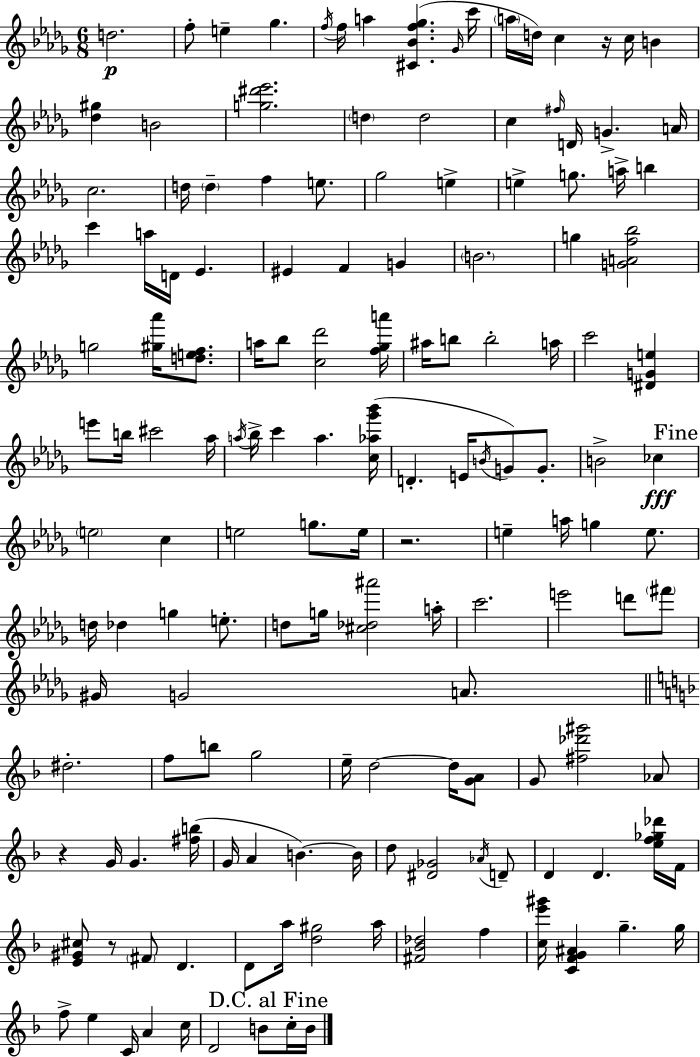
D5/h. F5/e E5/q Gb5/q. {F5/s} F5/s A5/q [C#4,Bb4,F5,Gb5]/q. {Gb4/s} C6/s A5/s D5/s C5/q R/s C5/s B4/q [Db5,G#5]/q B4/h [G5,D#6,Eb6]/h. D5/q D5/h C5/q {F#5/s} D4/s G4/q. A4/s C5/h. D5/s D5/q F5/q E5/e. Gb5/h E5/q E5/q G5/e. A5/s B5/q C6/q A5/s D4/s Eb4/q. E#4/q F4/q G4/q B4/h. G5/q [G4,A4,F5,Bb5]/h G5/h [G#5,Ab6]/s [D5,E5,F5]/e. A5/s Bb5/e [C5,Db6]/h [F5,Gb5,A6]/s A#5/s B5/e B5/h A5/s C6/h [D#4,G4,E5]/q E6/e B5/s C#6/h Ab5/s {A5/s} Bb5/s C6/q A5/q. [C5,Ab5,Gb6,Bb6]/s D4/q. E4/s {B4/s} G4/e G4/e. B4/h Cb5/q E5/h C5/q E5/h G5/e. E5/s R/h. E5/q A5/s G5/q E5/e. D5/s Db5/q G5/q E5/e. D5/e G5/s [C#5,Db5,A#6]/h A5/s C6/h. E6/h D6/e F#6/e G#4/s G4/h A4/e. D#5/h. F5/e B5/e G5/h E5/s D5/h D5/s [G4,A4]/e G4/e [F#5,Db6,G#6]/h Ab4/e R/q G4/s G4/q. [F#5,B5]/s G4/s A4/q B4/q. B4/s D5/e [D#4,Gb4]/h {Ab4/s} D4/e D4/q D4/q. [E5,F5,Gb5,Db6]/s F4/s [E4,G#4,C#5]/e R/e F#4/e D4/q. D4/e A5/s [D5,G#5]/h A5/s [F#4,Bb4,Db5]/h F5/q [C5,E6,G#6]/s [C4,F4,G4,A#4]/q G5/q. G5/s F5/e E5/q C4/s A4/q C5/s D4/h B4/e C5/s B4/s